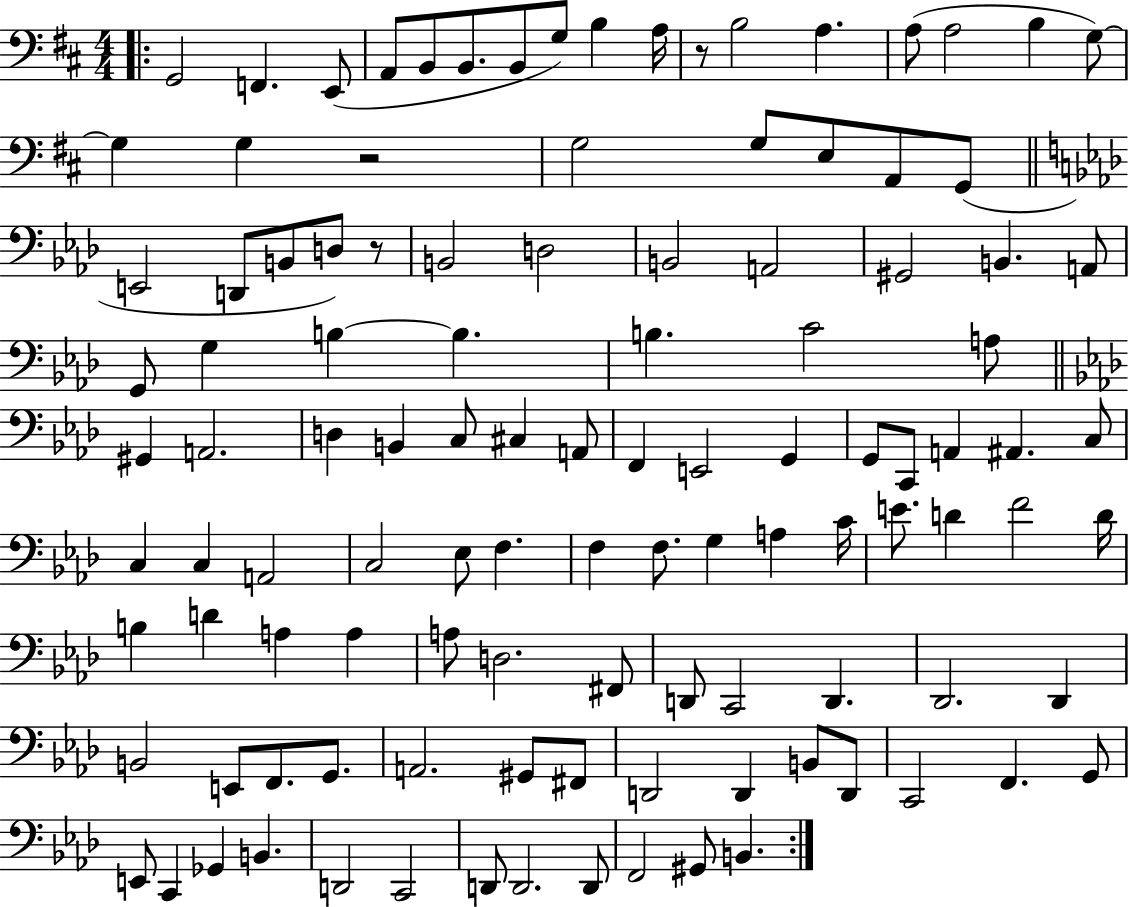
G2/h F2/q. E2/e A2/e B2/e B2/e. B2/e G3/e B3/q A3/s R/e B3/h A3/q. A3/e A3/h B3/q G3/e G3/q G3/q R/h G3/h G3/e E3/e A2/e G2/e E2/h D2/e B2/e D3/e R/e B2/h D3/h B2/h A2/h G#2/h B2/q. A2/e G2/e G3/q B3/q B3/q. B3/q. C4/h A3/e G#2/q A2/h. D3/q B2/q C3/e C#3/q A2/e F2/q E2/h G2/q G2/e C2/e A2/q A#2/q. C3/e C3/q C3/q A2/h C3/h Eb3/e F3/q. F3/q F3/e. G3/q A3/q C4/s E4/e. D4/q F4/h D4/s B3/q D4/q A3/q A3/q A3/e D3/h. F#2/e D2/e C2/h D2/q. Db2/h. Db2/q B2/h E2/e F2/e. G2/e. A2/h. G#2/e F#2/e D2/h D2/q B2/e D2/e C2/h F2/q. G2/e E2/e C2/q Gb2/q B2/q. D2/h C2/h D2/e D2/h. D2/e F2/h G#2/e B2/q.